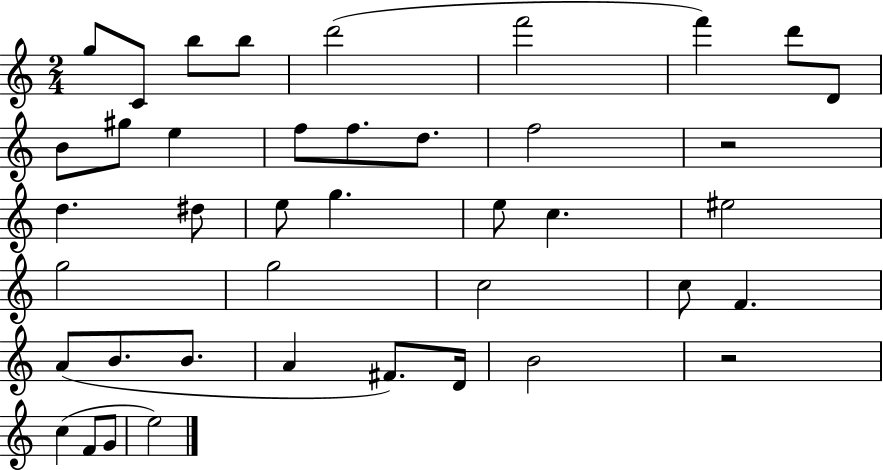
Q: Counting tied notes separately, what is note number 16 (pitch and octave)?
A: F5